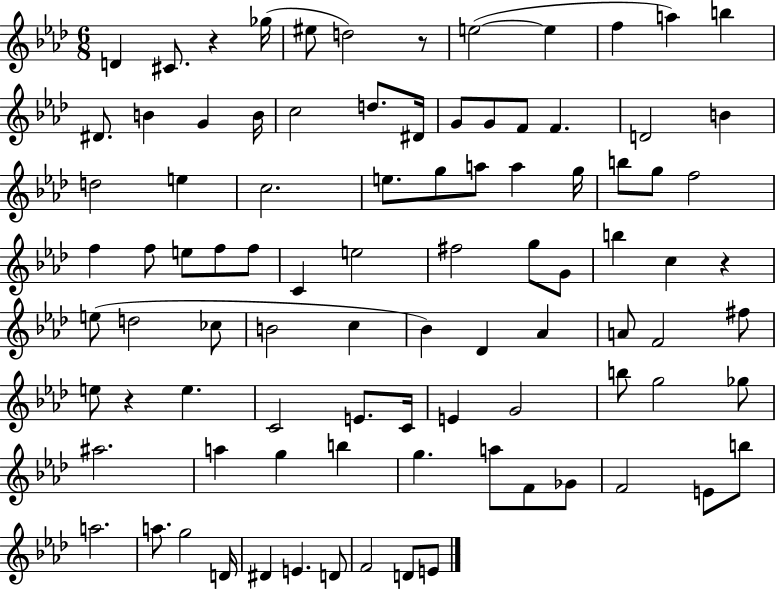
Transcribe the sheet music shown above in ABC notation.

X:1
T:
M:6/8
L:1/8
K:Ab
=D2 ^C3/2 z2 (_g/2 | ^e =d4) z | (=e4- =e2 | f2 =a2) =b2 |
^D3/2 =B2 G2 =B/2 | c4 =d3/2 ^D/2 | G G F F3 | =D4 =B2 |
=d4 =e2 | c6 | =e3/2 g =a =a2 g/2 | =b g f4 |
f2 f =e f f | C2 =e4 | ^f4 g G | =b2 c2 z2 |
(=e =d4 _c | =B4 c2 | B2) D2 A2 | =A F4 ^f |
=e z2 =e3 | C4 =E3/2 C/2 | =E2 G4 | =b g4 _g |
^a6 | =a2 g2 =b2 | g3 =a F _G | F4 =E =b |
=a6 | =a3/2 g4 =D/2 | ^D2 =E3 =D | F4 =D =E |]